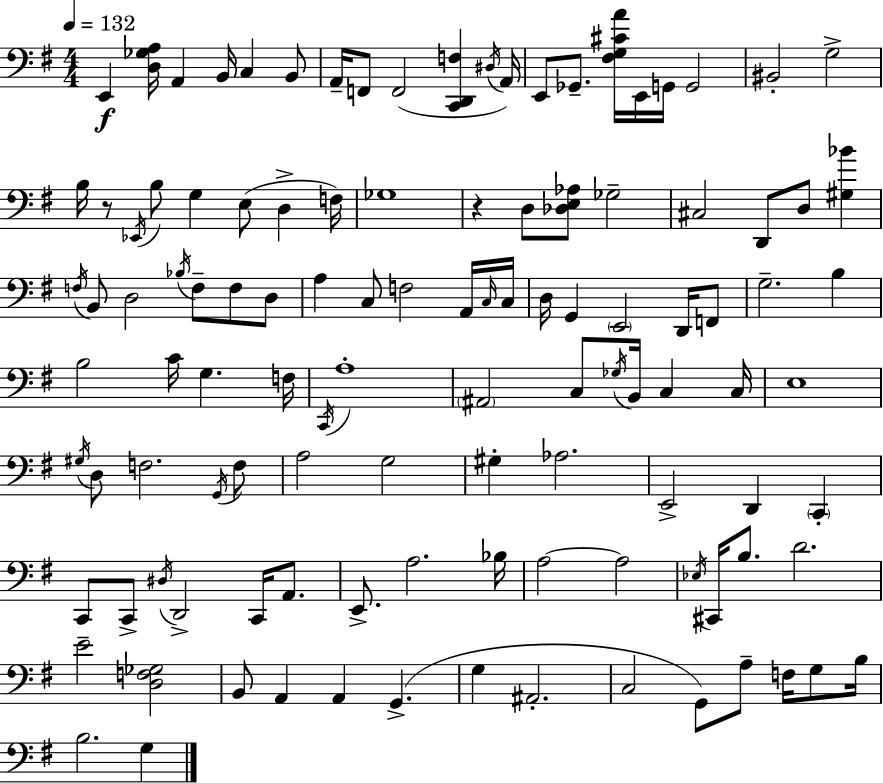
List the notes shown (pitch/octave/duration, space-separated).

E2/q [D3,Gb3,A3]/s A2/q B2/s C3/q B2/e A2/s F2/e F2/h [C2,D2,F3]/q {D#3/s} A2/s E2/e Gb2/e. [F#3,G3,C#4,A4]/s E2/s G2/s G2/h B#2/h G3/h B3/s R/e {Eb2/s} B3/e G3/q E3/e D3/q F3/s Gb3/w R/q D3/e [Db3,E3,Ab3]/e Gb3/h C#3/h D2/e D3/e [G#3,Bb4]/q {F3/s} B2/e D3/h {Bb3/s} F3/e F3/e D3/e A3/q C3/e F3/h A2/s {C3/s} C3/s D3/s G2/q E2/h D2/s F2/e G3/h. B3/q B3/h C4/s G3/q. F3/s {C2/s} A3/w A#2/h C3/e {Gb3/s} B2/s C3/q C3/s E3/w {G#3/s} D3/e F3/h. {G2/s} F3/e A3/h G3/h G#3/q Ab3/h. E2/h D2/q C2/q C2/e C2/e {D#3/s} D2/h C2/s A2/e. E2/e. A3/h. Bb3/s A3/h A3/h {Eb3/s} C#2/s B3/e. D4/h. E4/h [D3,F3,Gb3]/h B2/e A2/q A2/q G2/q. G3/q A#2/h. C3/h G2/e A3/e F3/s G3/e B3/s B3/h. G3/q